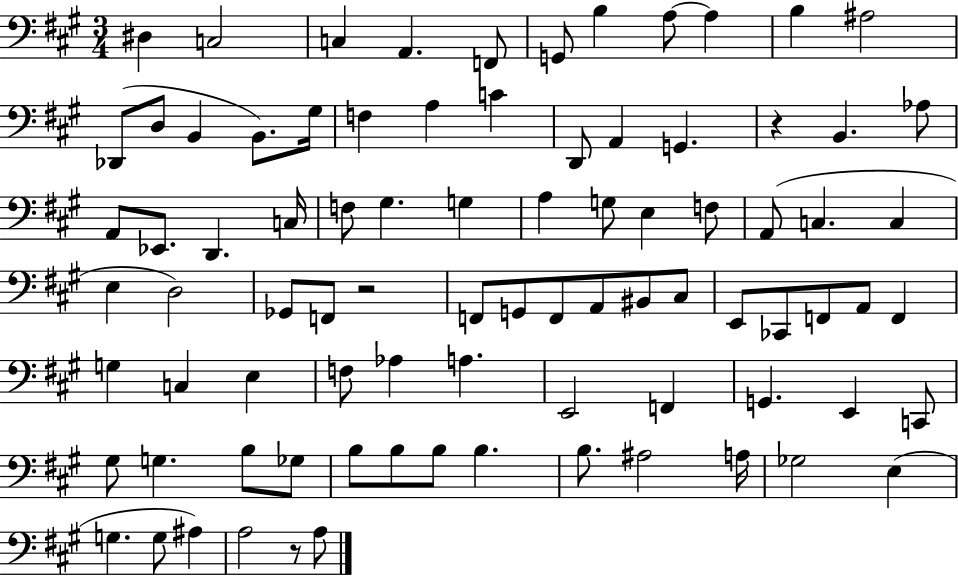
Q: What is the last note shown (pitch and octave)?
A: A3